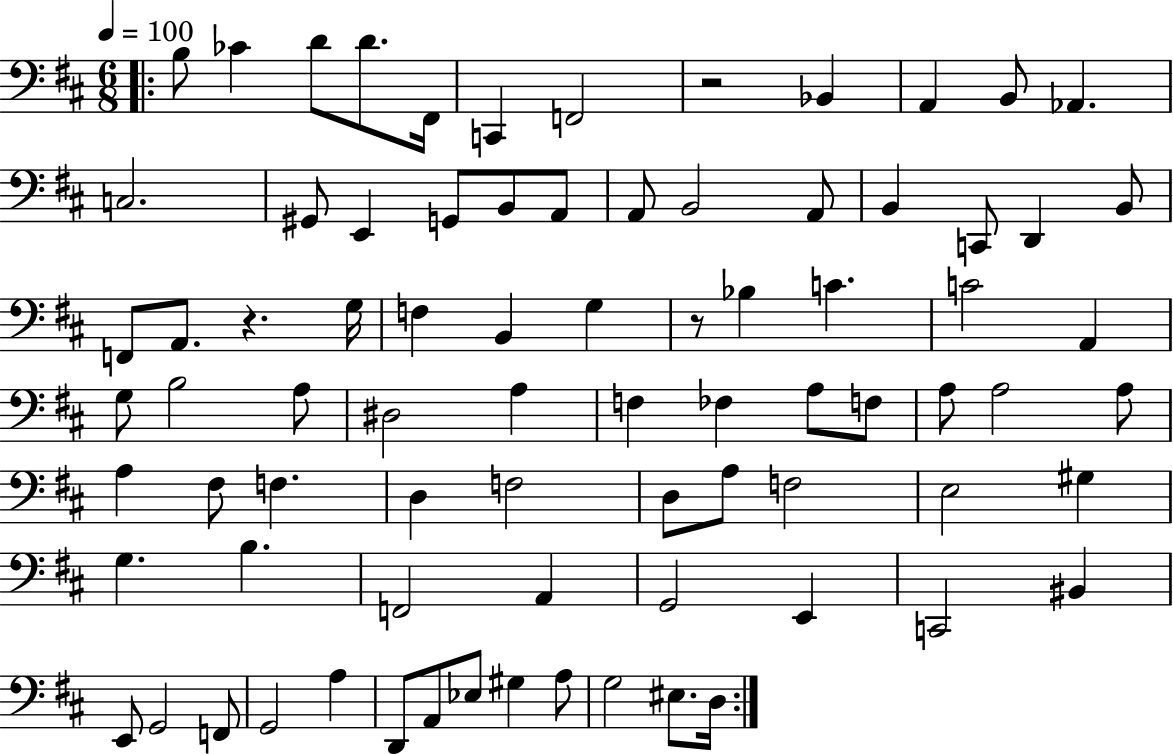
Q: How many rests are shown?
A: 3